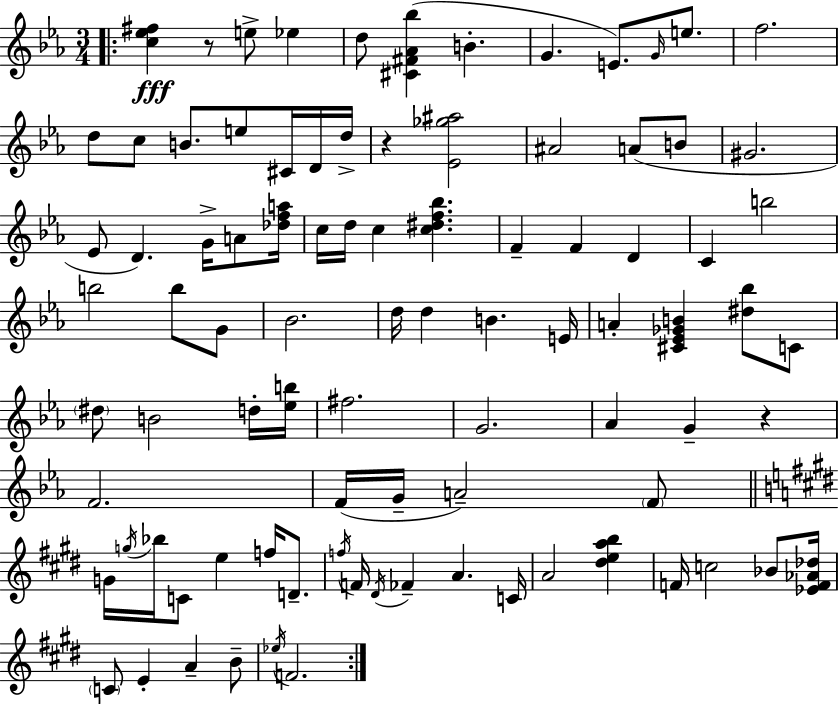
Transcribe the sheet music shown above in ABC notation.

X:1
T:
M:3/4
L:1/8
K:Cm
|: !fff![ce^f]2 z !accent!=e _e2 | d ([^C^FAb]2 .=B3 | G3 =E3/2) {G/2} =e3/2 | f6 |
d c =B3/2 =e ^C/2 D/2 !accent!d/2 | z2 [E_g^a]4 | ^A4 (=A =B | ^G6 |
E D3) !accent!G/2 =A [_df=a]/2 | c/2 d/2 c2 [c^dfb]3 | !tenuto!F2 F2 D2 | C2 =b4 |
=b4 =b G | B6 | d/2 d2 =B3 =E/2 | .=A2 [^CE_G=B]2 [^d_b] =C |
^d =B4 .=d/2 [e=b]/2 | ^f6 | G6 | A2 !tenuto!G2 z2 |
F6 | (F/2 !tenuto!G/2 !tenuto!=A4) F ||
K:E
=G/2 {/=g/2} _b/2 =C e2 =f/2 !tenuto!=D3/2 | {/=f/2} =F/2 {/D/2} !tenuto!_F2 A3 =C/2 | A4 [deab]2 | =F/2 =c4 _B [_E=F_A_d]/2 |
=C .E2 !tenuto!A2 !tenuto!B | {/_e/2} =F6 :|